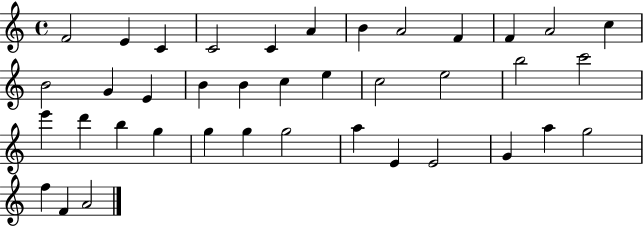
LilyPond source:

{
  \clef treble
  \time 4/4
  \defaultTimeSignature
  \key c \major
  f'2 e'4 c'4 | c'2 c'4 a'4 | b'4 a'2 f'4 | f'4 a'2 c''4 | \break b'2 g'4 e'4 | b'4 b'4 c''4 e''4 | c''2 e''2 | b''2 c'''2 | \break e'''4 d'''4 b''4 g''4 | g''4 g''4 g''2 | a''4 e'4 e'2 | g'4 a''4 g''2 | \break f''4 f'4 a'2 | \bar "|."
}